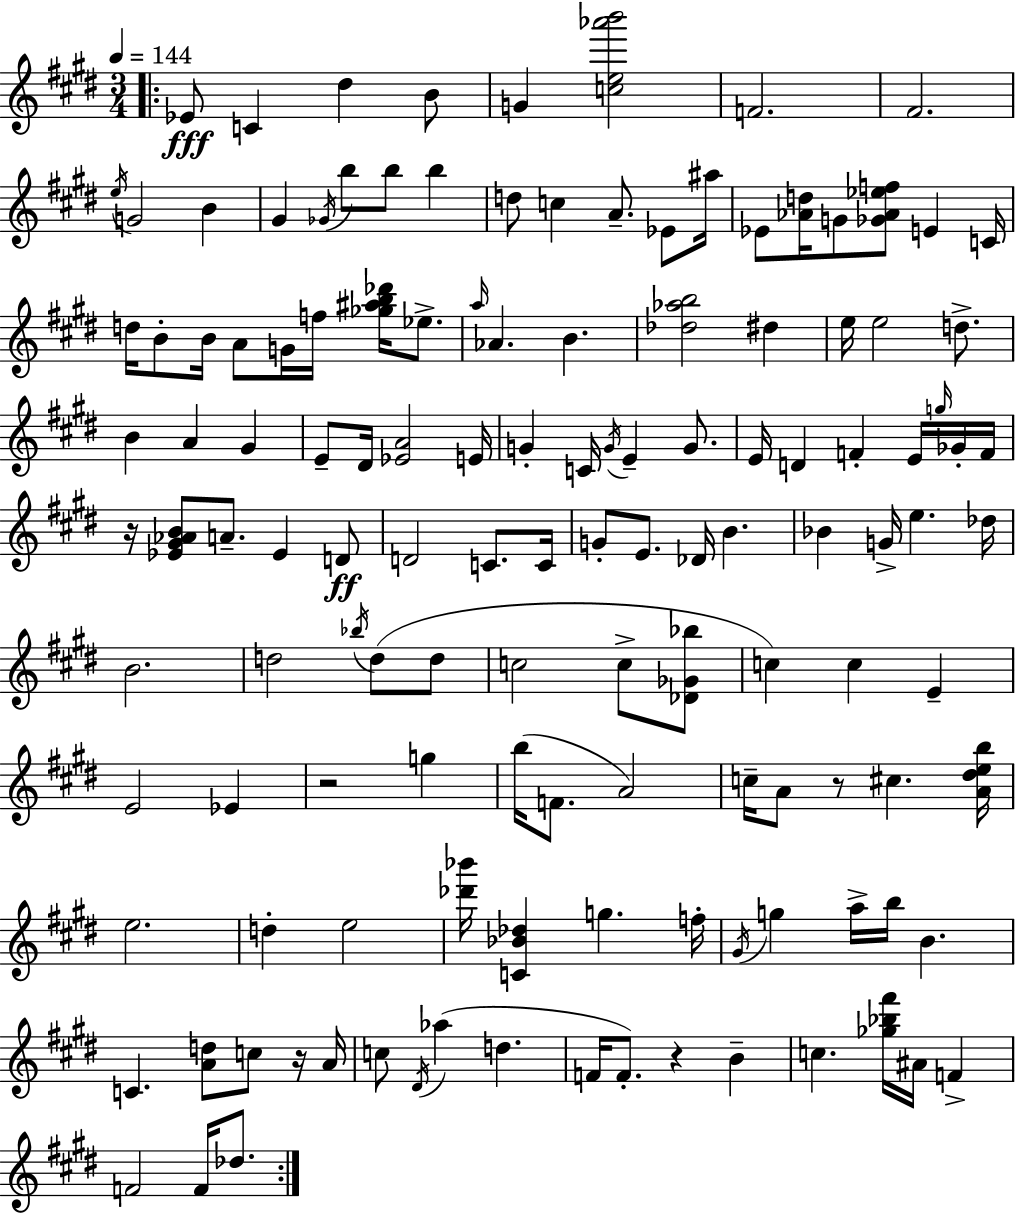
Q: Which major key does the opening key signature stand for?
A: E major